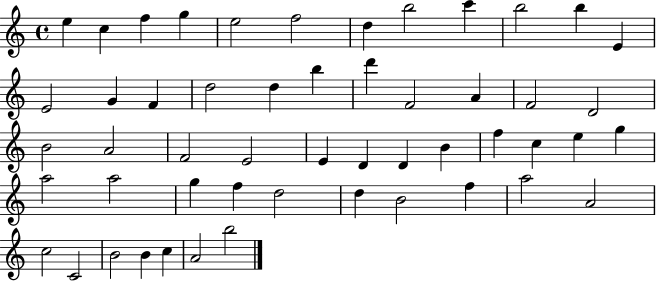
{
  \clef treble
  \time 4/4
  \defaultTimeSignature
  \key c \major
  e''4 c''4 f''4 g''4 | e''2 f''2 | d''4 b''2 c'''4 | b''2 b''4 e'4 | \break e'2 g'4 f'4 | d''2 d''4 b''4 | d'''4 f'2 a'4 | f'2 d'2 | \break b'2 a'2 | f'2 e'2 | e'4 d'4 d'4 b'4 | f''4 c''4 e''4 g''4 | \break a''2 a''2 | g''4 f''4 d''2 | d''4 b'2 f''4 | a''2 a'2 | \break c''2 c'2 | b'2 b'4 c''4 | a'2 b''2 | \bar "|."
}